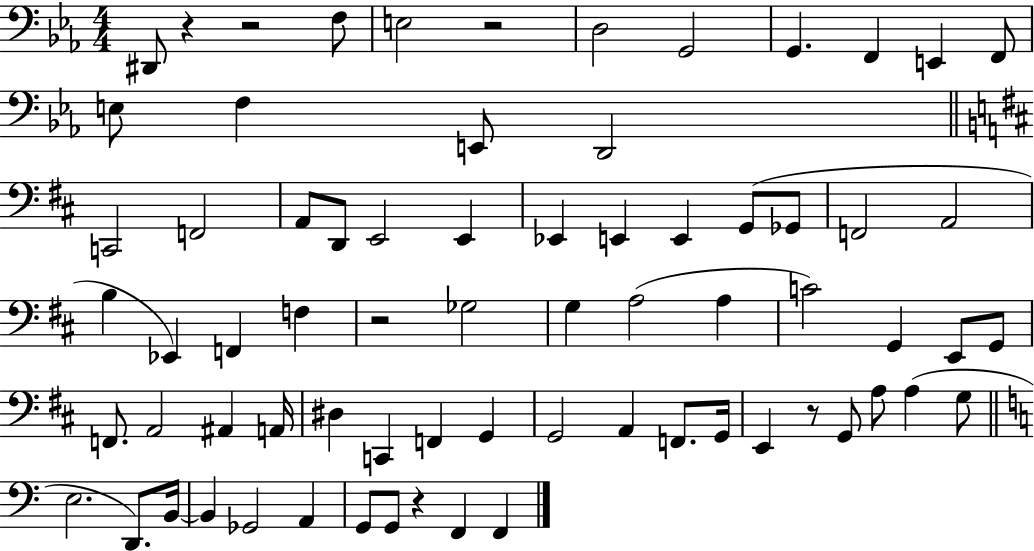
D#2/e R/q R/h F3/e E3/h R/h D3/h G2/h G2/q. F2/q E2/q F2/e E3/e F3/q E2/e D2/h C2/h F2/h A2/e D2/e E2/h E2/q Eb2/q E2/q E2/q G2/e Gb2/e F2/h A2/h B3/q Eb2/q F2/q F3/q R/h Gb3/h G3/q A3/h A3/q C4/h G2/q E2/e G2/e F2/e. A2/h A#2/q A2/s D#3/q C2/q F2/q G2/q G2/h A2/q F2/e. G2/s E2/q R/e G2/e A3/e A3/q G3/e E3/h. D2/e. B2/s B2/q Gb2/h A2/q G2/e G2/e R/q F2/q F2/q